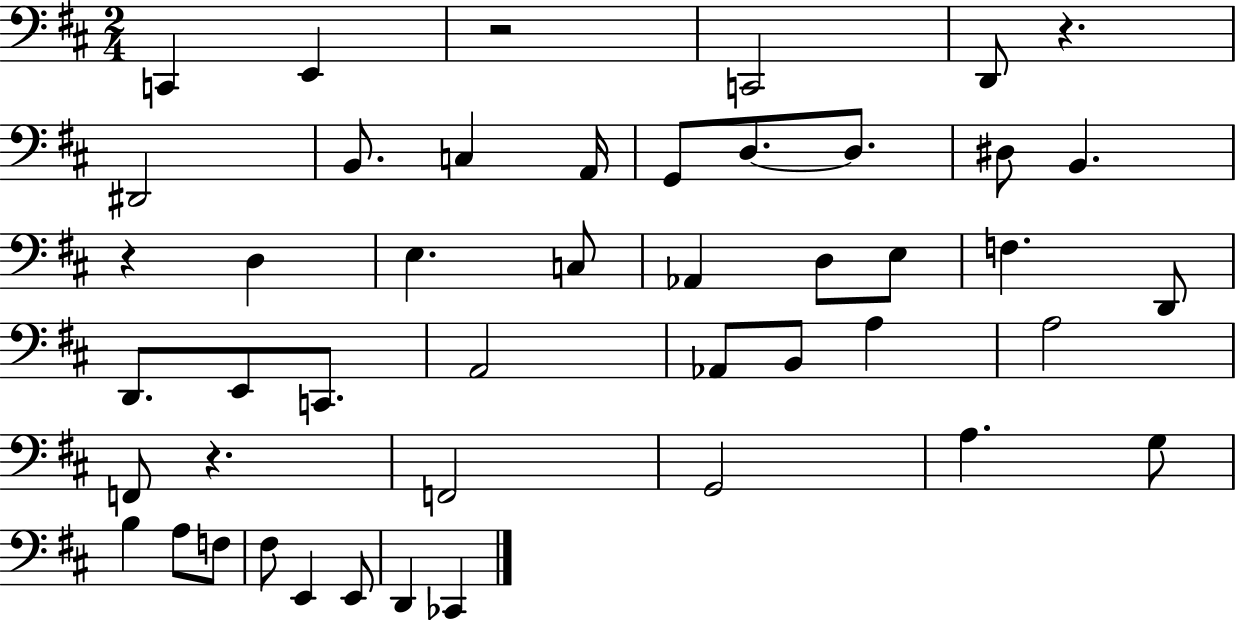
X:1
T:
M:2/4
L:1/8
K:D clef=bass
=C,,2 E,,2 | z4 | =C,,4 | D,, z3 |
^D,,4 | B,,3/2 =C,2 A,,/2 | G,, D,3/2- D,3/2 | ^D, B,,3 |
z2 D,2 | E,3 =C, | _A,,2 D, E, | =F,3 D,, |
D,,3/2 E,, =C,,3/2 | A,,4 | _A,, B,, =A,2 | A,4 |
=F,, z3 | =F,,4 | G,,4 | A,3 G, |
B,2 A, =F, | F, E,,2 E,, | D,,2 _C,,2 |]